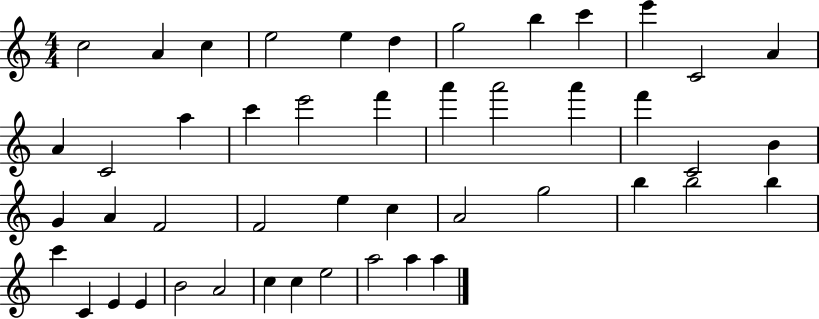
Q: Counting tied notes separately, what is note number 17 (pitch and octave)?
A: E6